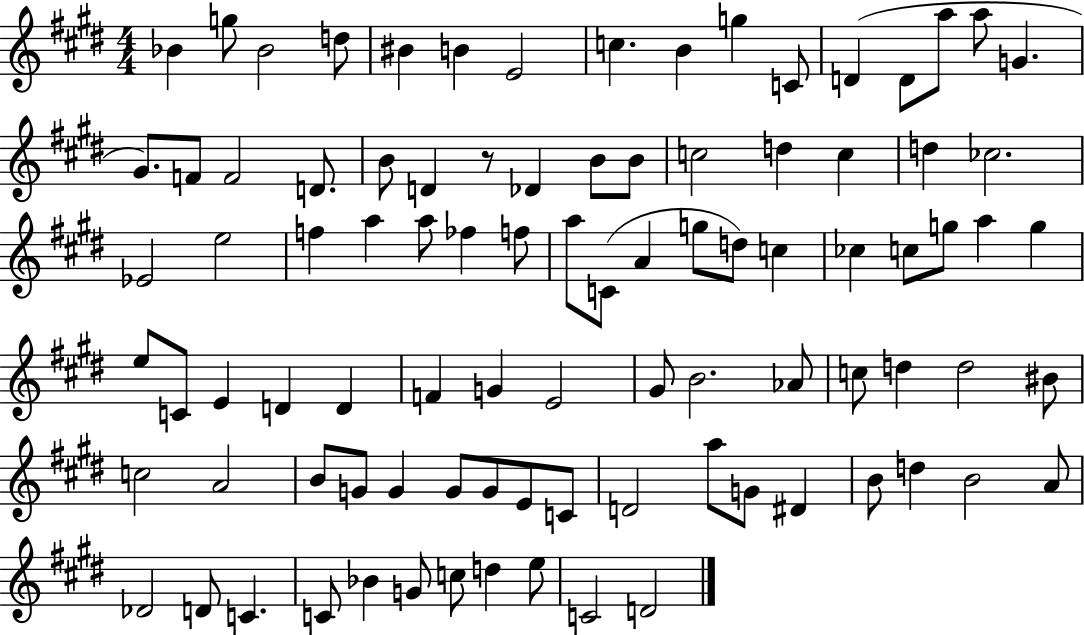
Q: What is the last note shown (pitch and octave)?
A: D4